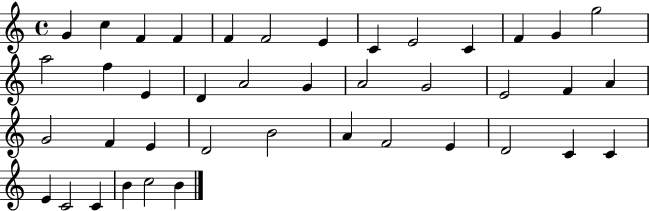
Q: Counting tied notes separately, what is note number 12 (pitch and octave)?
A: G4